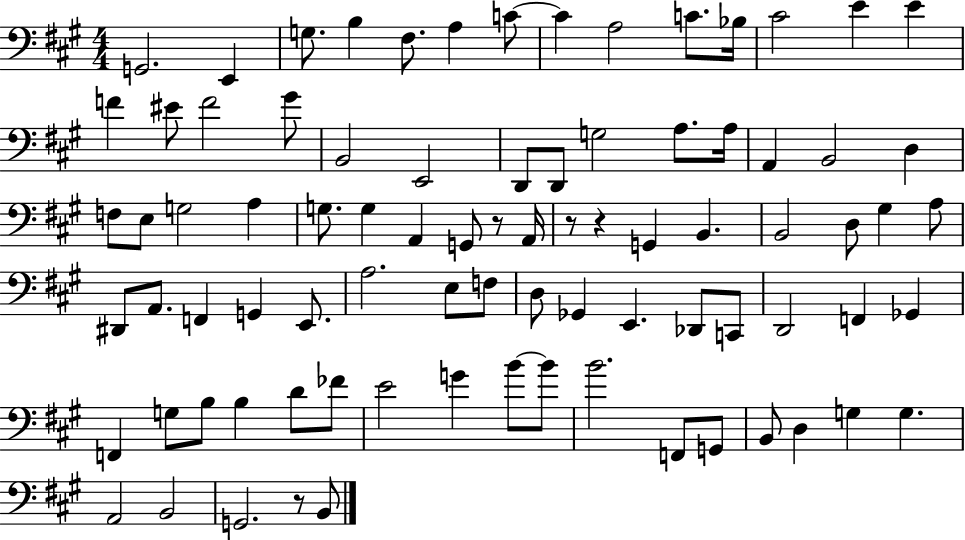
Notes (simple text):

G2/h. E2/q G3/e. B3/q F#3/e. A3/q C4/e C4/q A3/h C4/e. Bb3/s C#4/h E4/q E4/q F4/q E#4/e F4/h G#4/e B2/h E2/h D2/e D2/e G3/h A3/e. A3/s A2/q B2/h D3/q F3/e E3/e G3/h A3/q G3/e. G3/q A2/q G2/e R/e A2/s R/e R/q G2/q B2/q. B2/h D3/e G#3/q A3/e D#2/e A2/e. F2/q G2/q E2/e. A3/h. E3/e F3/e D3/e Gb2/q E2/q. Db2/e C2/e D2/h F2/q Gb2/q F2/q G3/e B3/e B3/q D4/e Fb4/e E4/h G4/q B4/e B4/e B4/h. F2/e G2/e B2/e D3/q G3/q G3/q. A2/h B2/h G2/h. R/e B2/e